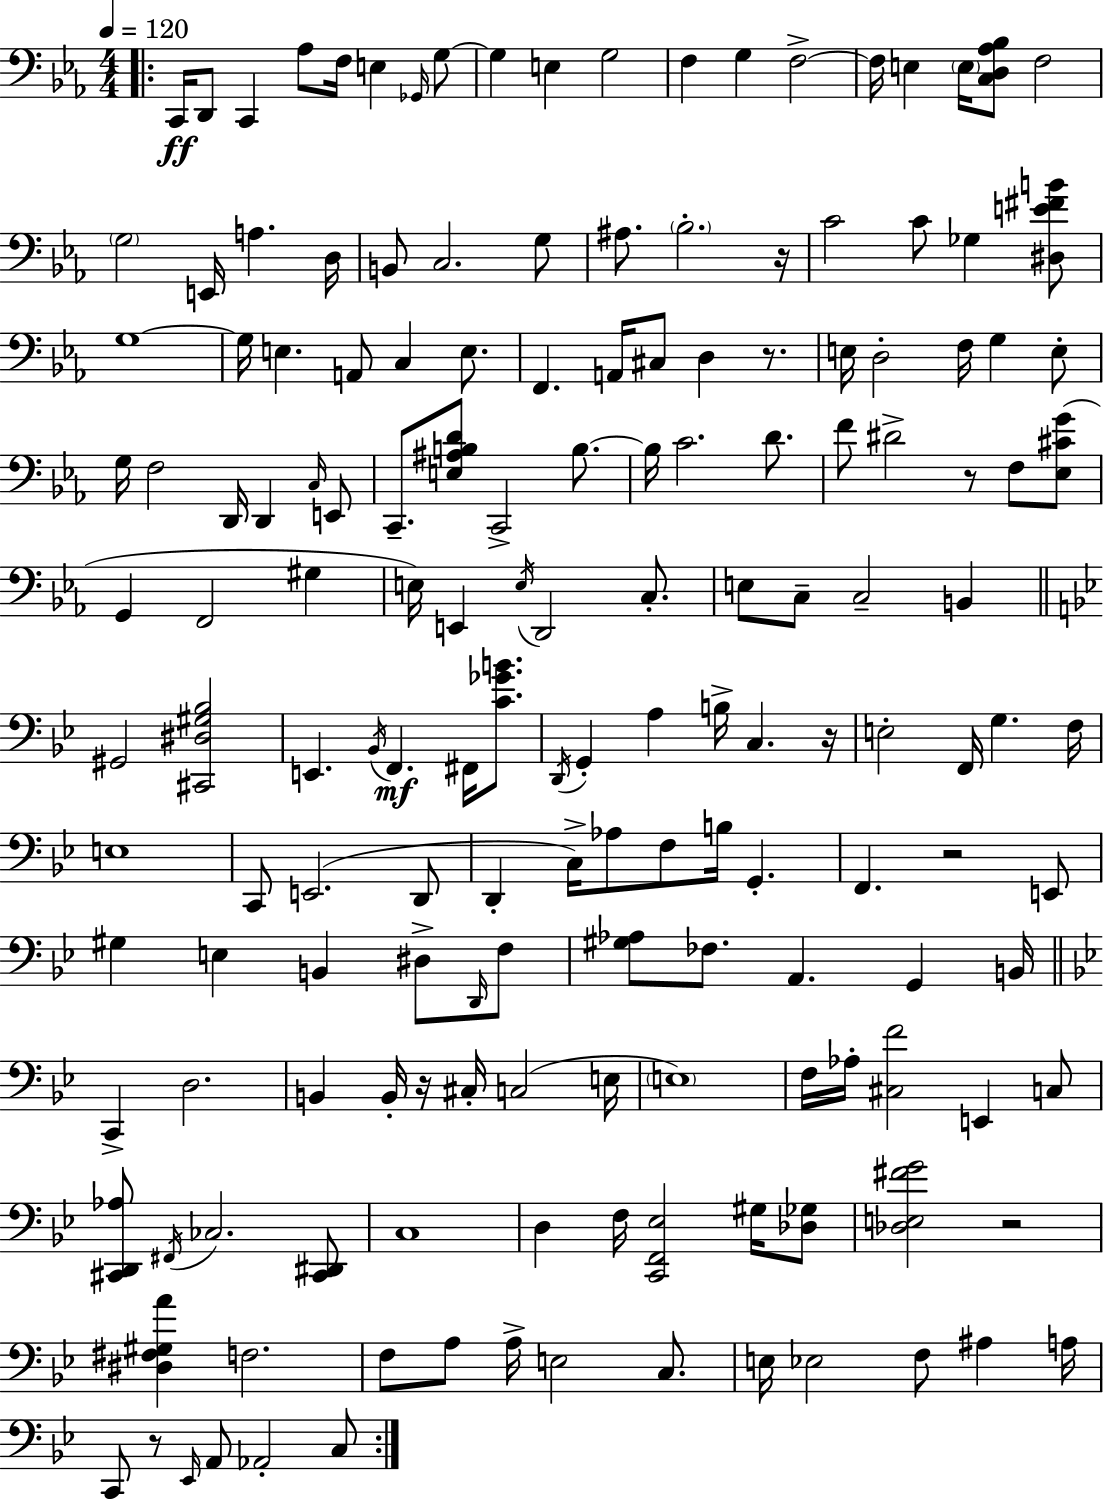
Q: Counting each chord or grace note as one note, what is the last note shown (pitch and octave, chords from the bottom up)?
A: C3